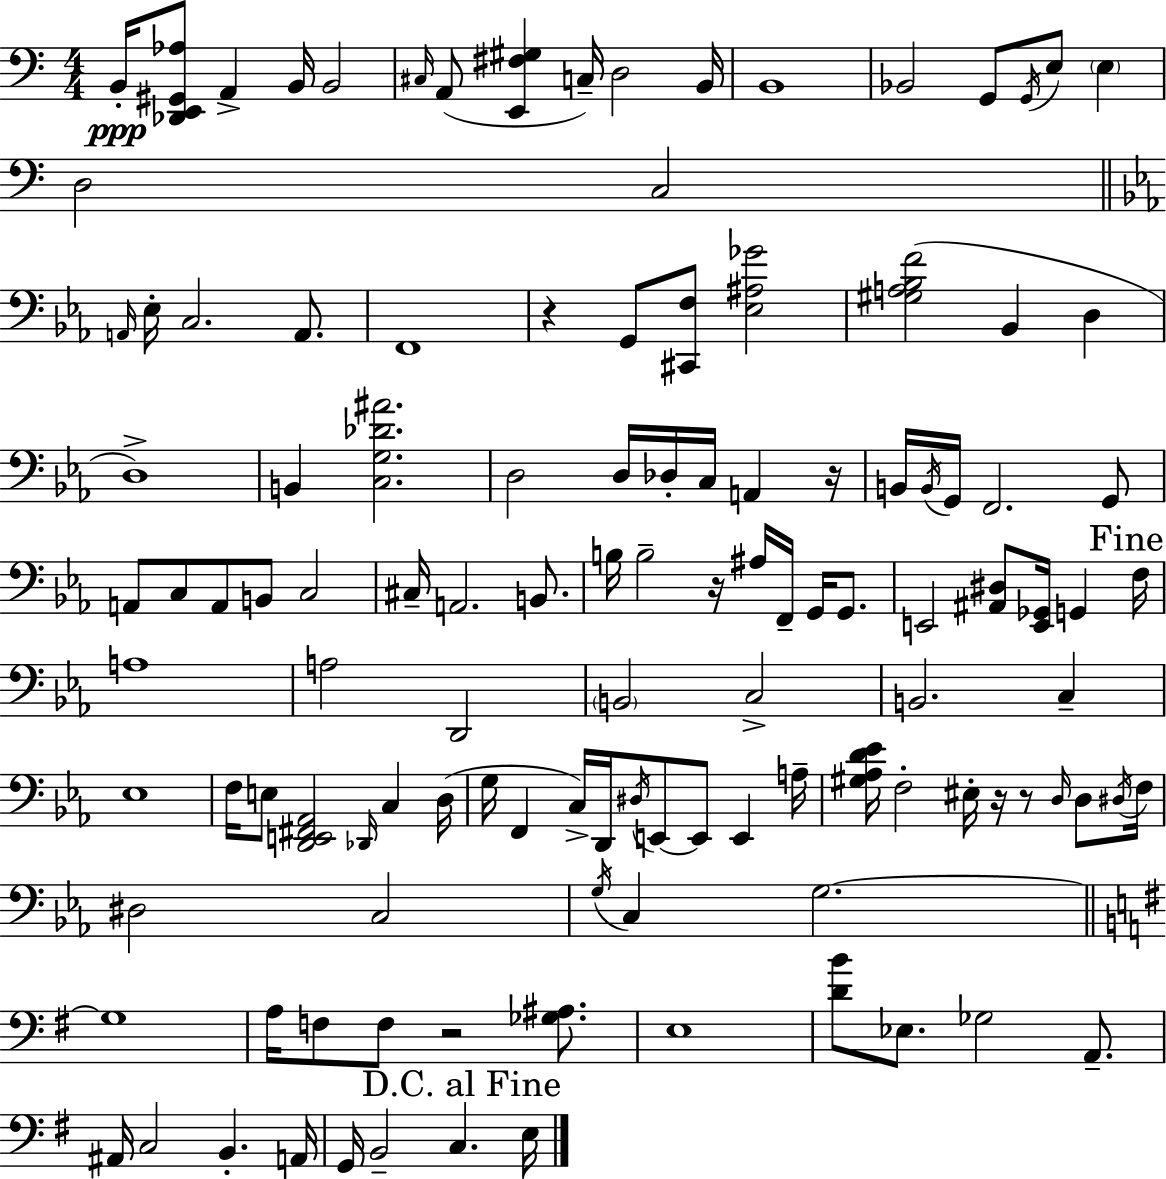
{
  \clef bass
  \numericTimeSignature
  \time 4/4
  \key a \minor
  b,16-.\ppp <des, e, gis, aes>8 a,4-> b,16 b,2 | \grace { cis16 } a,8( <e, fis gis>4 c16--) d2 b,16 | b,1 | bes,2 g,8 \acciaccatura { g,16 } e8 \parenthesize e4 | \break d2 c2 | \bar "||" \break \key ees \major \grace { a,16 } ees16-. c2. a,8. | f,1 | r4 g,8 <cis, f>8 <ees ais ges'>2 | <gis a bes f'>2( bes,4 d4 | \break d1->) | b,4 <c g des' ais'>2. | d2 d16 des16-. c16 a,4 r16 | b,16 \acciaccatura { b,16 } g,16 f,2. g,8 | \break a,8 c8 a,8 b,8 c2 | cis16-- a,2. b,8. | b16 b2-- r16 ais16 f,16-- g,16 g,8. | e,2 <ais, dis>8 <e, ges,>16 g,4 f16 | \break \once \override Score.RehearsalMark.break-visibility = #begin-of-line-invisible \once \override Score.RehearsalMark.self-alignment-X = #RIGHT \mark "Fine" a1 | a2 d,2 | \parenthesize b,2 c2-> | b,2. c4-- | \break ees1 | f16 e8 <d, e, fis, aes,>2 \grace { des,16 } c4 d16( | g16 f,4 c16->) d,16 \acciaccatura { dis16 } e,8~ e,8 e,4 a16-- | <gis aes d' ees'>16 f2-. eis16-. r16 r8 \grace { d16 } d8 \acciaccatura { dis16 } f16 | \break dis2 c2 | \acciaccatura { g16 } c4 g2.~ | \bar "||" \break \key g \major g1 | a16 f8 f8 r2 <ges ais>8. | e1 | <d' b'>8 ees8. ges2 a,8.-- | \break ais,16 c2 b,4.-. a,16 | g,16 b,2-- c4. e16 | \once \override Score.RehearsalMark.break-visibility = #begin-of-line-invisible \once \override Score.RehearsalMark.self-alignment-X = #RIGHT \mark "D.C. al Fine" \bar "|."
}